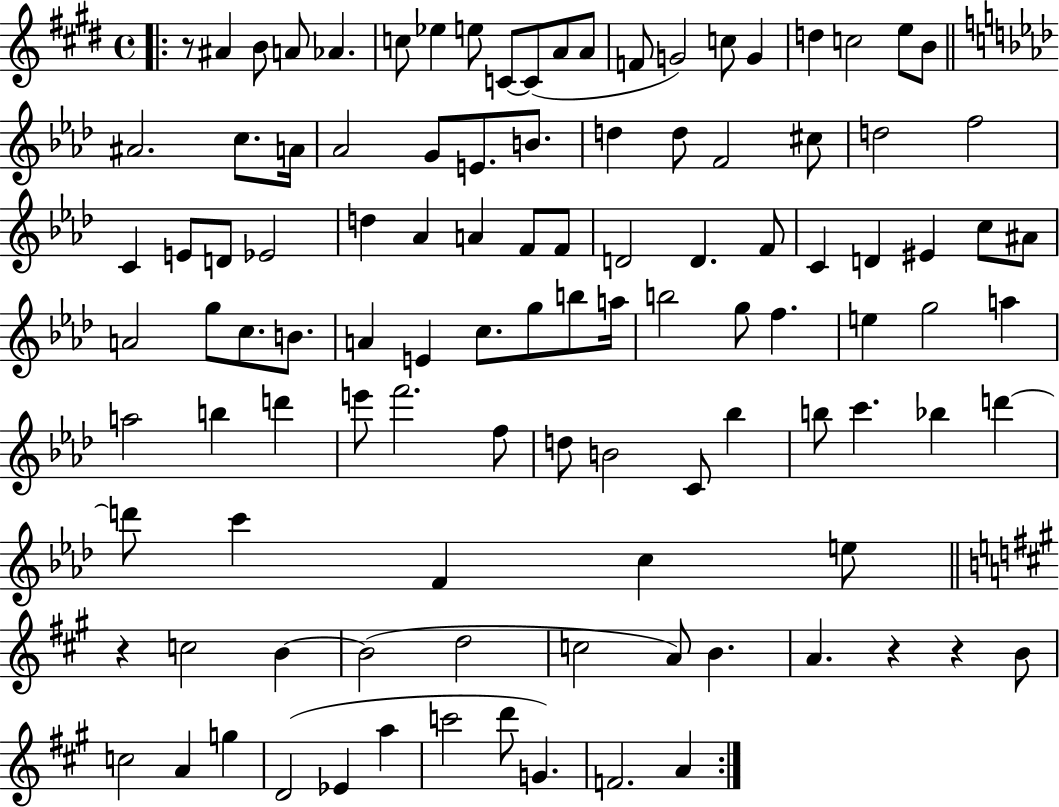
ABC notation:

X:1
T:
M:C
L:1/8
K:E
|: z ^A2 B =A _A3 | =c _e2 =e =C- (=C A A | =F =G4) =c =G2 | =d2 =c4 e B ||
K:Ab
^A6 c3/2 =A/2 | A4 G =E3/2 =B3/2 | =d2 =d F4 ^c | =d4 f4 |
C2 =E =D _E4 | =d2 A2 =A2 F F | =D4 =D3 F | C2 =D2 ^E2 c ^A |
=A4 g c3/2 =B3/2 | =A2 =E2 c3/2 g =b =a/2 | =b4 g f3 | =e2 g4 =a2 |
=a4 =b2 =d'2 | =e' f'6 f | =d =B4 C _b2 | =b c'3 _b2 =d'2- |
=d' c'2 F2 c2 =e ||
K:A
z2 =c4 B2- | (B4 d4 | =c4 A) B3 | A3 z2 z2 B |
=c4 A2 =g2 | (D4 _E2 a2 | =c'4 d' =G3) | =F6 A2 :|